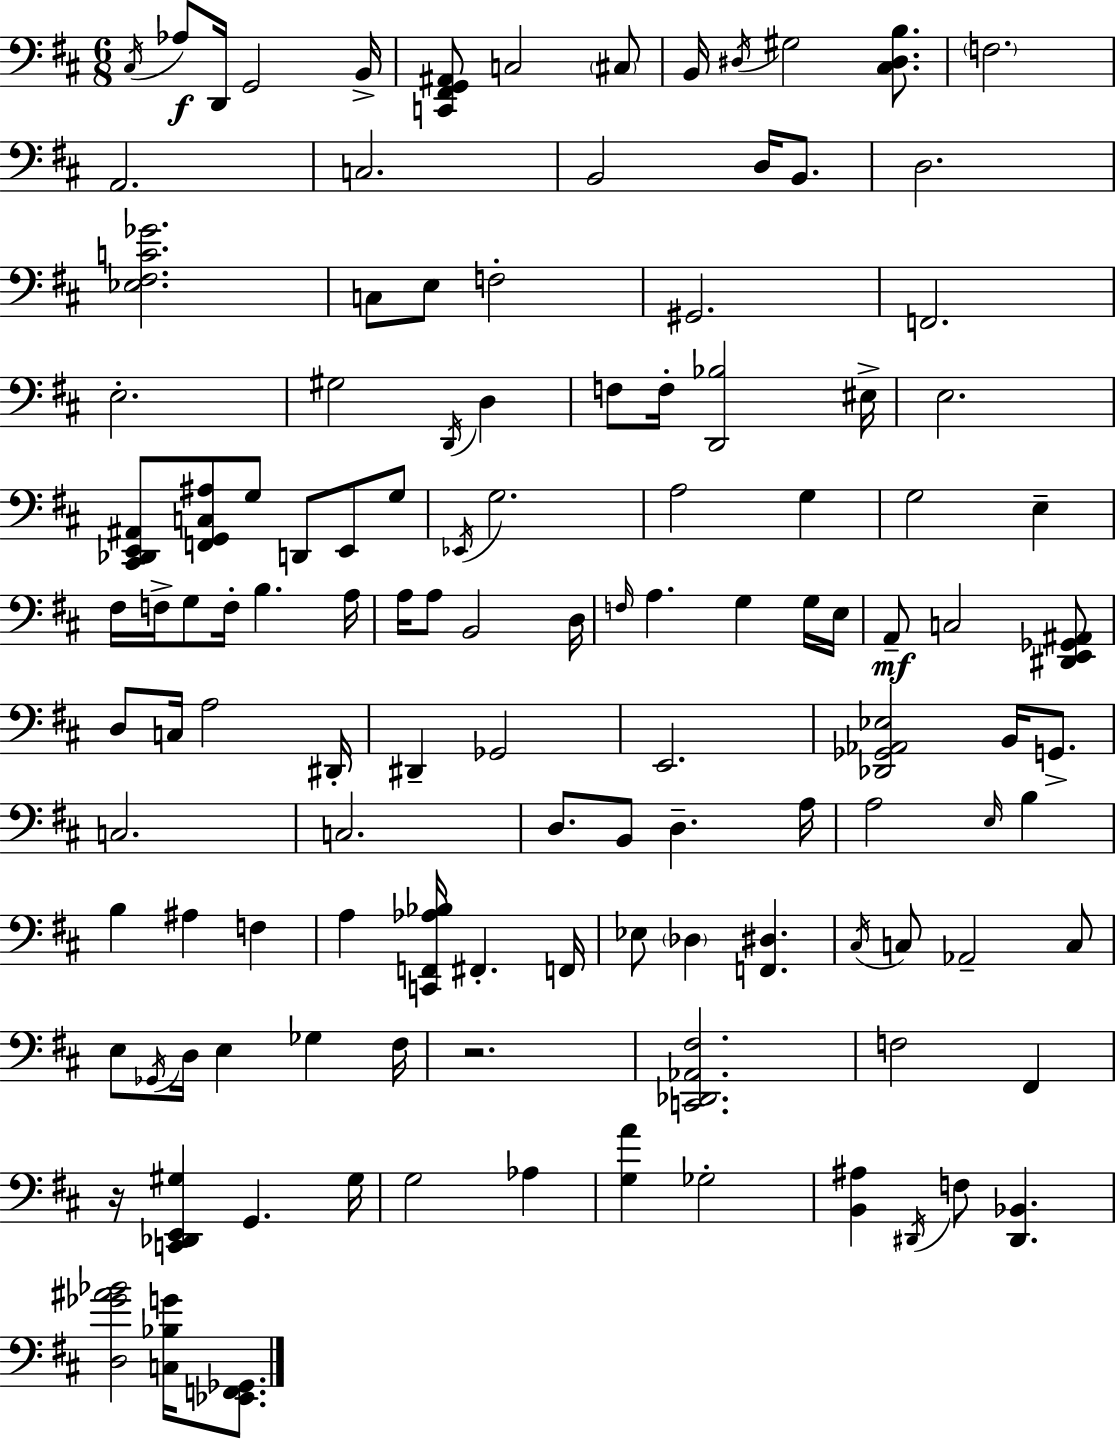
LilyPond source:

{
  \clef bass
  \numericTimeSignature
  \time 6/8
  \key d \major
  \acciaccatura { cis16 }\f aes8 d,16 g,2 b,16-> | <c, fis, g, ais,>8 c2 \parenthesize cis8 | b,16 \acciaccatura { dis16 } gis2 <cis dis b>8. | \parenthesize f2. | \break a,2. | c2. | b,2 d16 b,8. | d2. | \break <ees fis c' ges'>2. | c8 e8 f2-. | gis,2. | f,2. | \break e2.-. | gis2 \acciaccatura { d,16 } d4 | f8 f16-. <d, bes>2 eis16-> | e2. | \break <cis, des, e, ais,>8 <f, g, c ais>8 g8 d,8 e,8 g8 | \acciaccatura { ees,16 } g2. | a2 g4 | g2 e4-- | \break fis16 f16-> g8 f16-. b4. a16 | a16 a8 b,2 d16 | \grace { f16 } a4. g4 g16 e16 | a,8--\mf c2 <dis, e, ges, ais,>8 | \break d8 c16 a2 dis,16-. | dis,4-- ges,2 | e,2. | <des, ges, aes, ees>2 b,16 g,8.-> | \break c2. | c2. | d8. b,8 d4.-- a16 | a2 \grace { e16 } b4 | \break b4 ais4 f4 | a4 <c, f, aes bes>16 fis,4.-. f,16 | ees8 \parenthesize des4 <f, dis>4. | \acciaccatura { cis16 } c8 aes,2-- c8 | \break e8 \acciaccatura { ges,16 } d16 e4 ges4 fis16 | r2. | <c, des, aes, fis>2. | f2 fis,4 | \break r16 <c, des, e, gis>4 g,4. gis16 | g2 aes4 | <g a'>4 ges2-. | <b, ais>4 \acciaccatura { dis,16 } f8 <dis, bes,>4. | \break <d ges' ais' bes'>2 <c bes g'>16 <ees, f, ges,>8. | \bar "|."
}